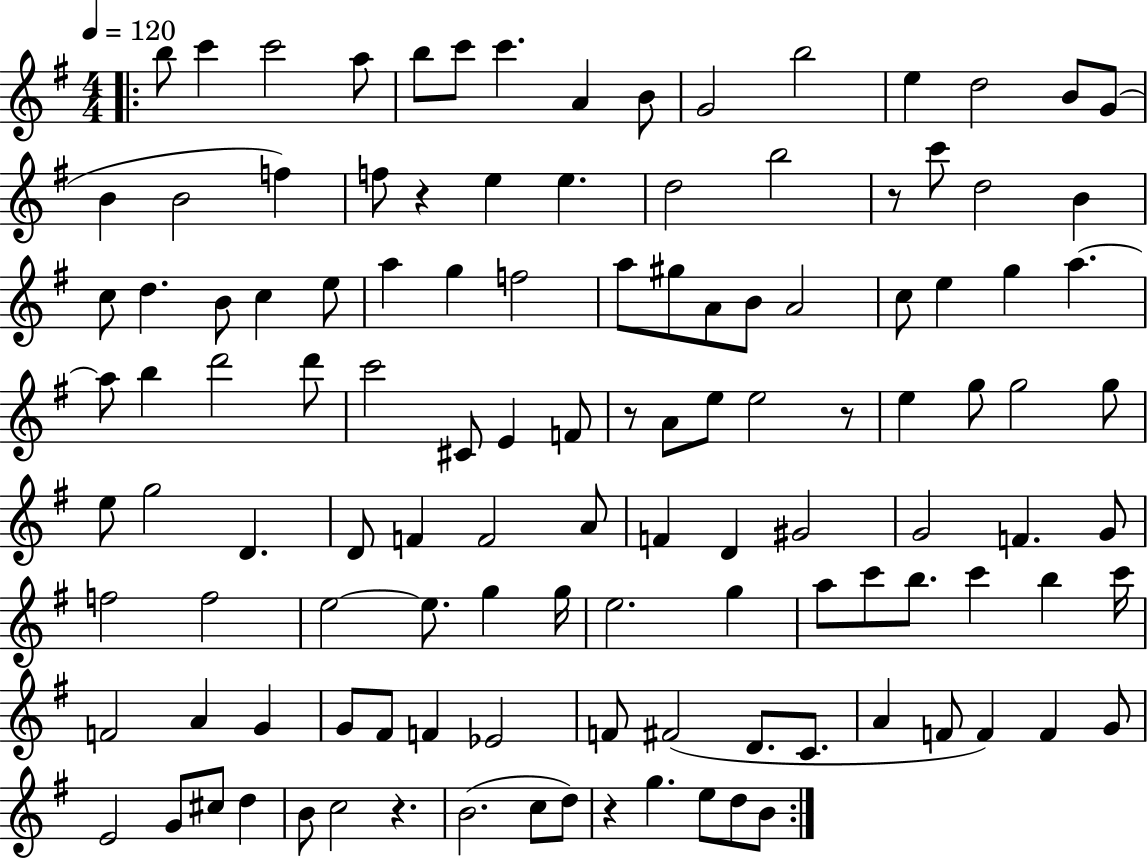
{
  \clef treble
  \numericTimeSignature
  \time 4/4
  \key g \major
  \tempo 4 = 120
  \repeat volta 2 { \bar ".|:" b''8 c'''4 c'''2 a''8 | b''8 c'''8 c'''4. a'4 b'8 | g'2 b''2 | e''4 d''2 b'8 g'8( | \break b'4 b'2 f''4) | f''8 r4 e''4 e''4. | d''2 b''2 | r8 c'''8 d''2 b'4 | \break c''8 d''4. b'8 c''4 e''8 | a''4 g''4 f''2 | a''8 gis''8 a'8 b'8 a'2 | c''8 e''4 g''4 a''4.~ | \break a''8 b''4 d'''2 d'''8 | c'''2 cis'8 e'4 f'8 | r8 a'8 e''8 e''2 r8 | e''4 g''8 g''2 g''8 | \break e''8 g''2 d'4. | d'8 f'4 f'2 a'8 | f'4 d'4 gis'2 | g'2 f'4. g'8 | \break f''2 f''2 | e''2~ e''8. g''4 g''16 | e''2. g''4 | a''8 c'''8 b''8. c'''4 b''4 c'''16 | \break f'2 a'4 g'4 | g'8 fis'8 f'4 ees'2 | f'8 fis'2( d'8. c'8. | a'4 f'8 f'4) f'4 g'8 | \break e'2 g'8 cis''8 d''4 | b'8 c''2 r4. | b'2.( c''8 d''8) | r4 g''4. e''8 d''8 b'8 | \break }
}